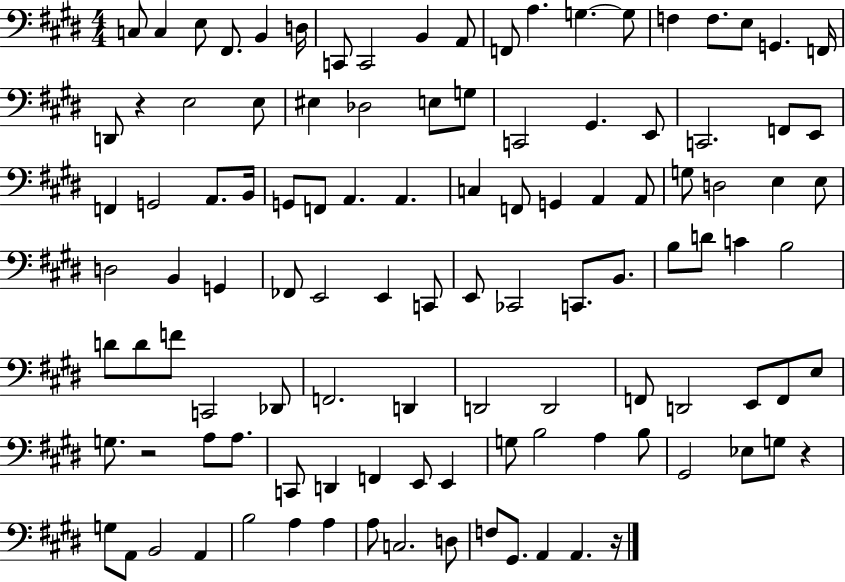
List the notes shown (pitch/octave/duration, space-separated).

C3/e C3/q E3/e F#2/e. B2/q D3/s C2/e C2/h B2/q A2/e F2/e A3/q. G3/q. G3/e F3/q F3/e. E3/e G2/q. F2/s D2/e R/q E3/h E3/e E#3/q Db3/h E3/e G3/e C2/h G#2/q. E2/e C2/h. F2/e E2/e F2/q G2/h A2/e. B2/s G2/e F2/e A2/q. A2/q. C3/q F2/e G2/q A2/q A2/e G3/e D3/h E3/q E3/e D3/h B2/q G2/q Fb2/e E2/h E2/q C2/e E2/e Cb2/h C2/e. B2/e. B3/e D4/e C4/q B3/h D4/e D4/e F4/e C2/h Db2/e F2/h. D2/q D2/h D2/h F2/e D2/h E2/e F2/e E3/e G3/e. R/h A3/e A3/e. C2/e D2/q F2/q E2/e E2/q G3/e B3/h A3/q B3/e G#2/h Eb3/e G3/e R/q G3/e A2/e B2/h A2/q B3/h A3/q A3/q A3/e C3/h. D3/e F3/e G#2/e. A2/q A2/q. R/s